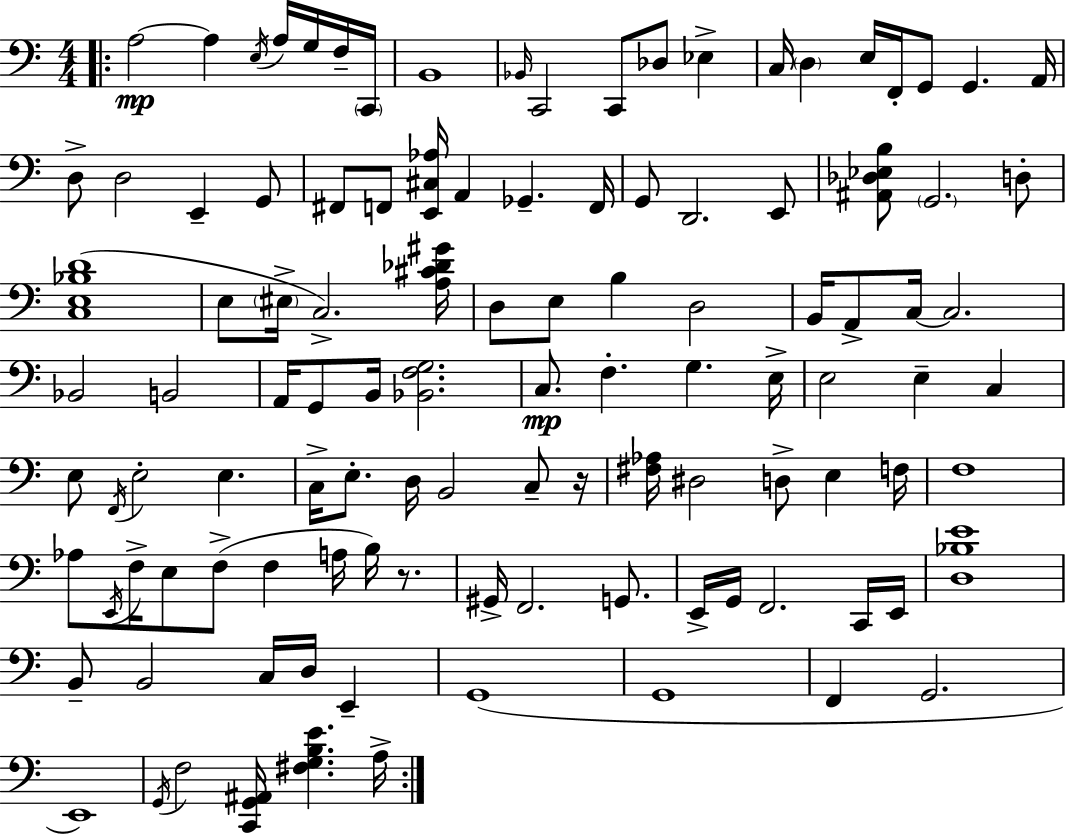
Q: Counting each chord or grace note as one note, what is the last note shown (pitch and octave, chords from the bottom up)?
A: A3